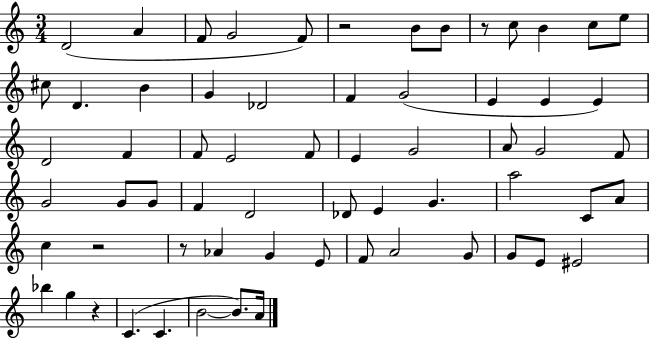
X:1
T:
M:3/4
L:1/8
K:C
(D4 A2 | F G4 F) | z4 B B | z c B2 c e |
^c D3 B2 | G2 _D4 | F2 (G4 | E2 E2 E2) |
D4 F2 | F E4 F | E2 G4 | A G4 F |
G4 G G | F2 D4 | _D E2 G3 | a4 C A |
c2 z4 | z _A2 G2 E | F A4 G | G E ^E4 |
_b2 g2 z2 | (C3 C3 | B4- B3/2) A/2 |]